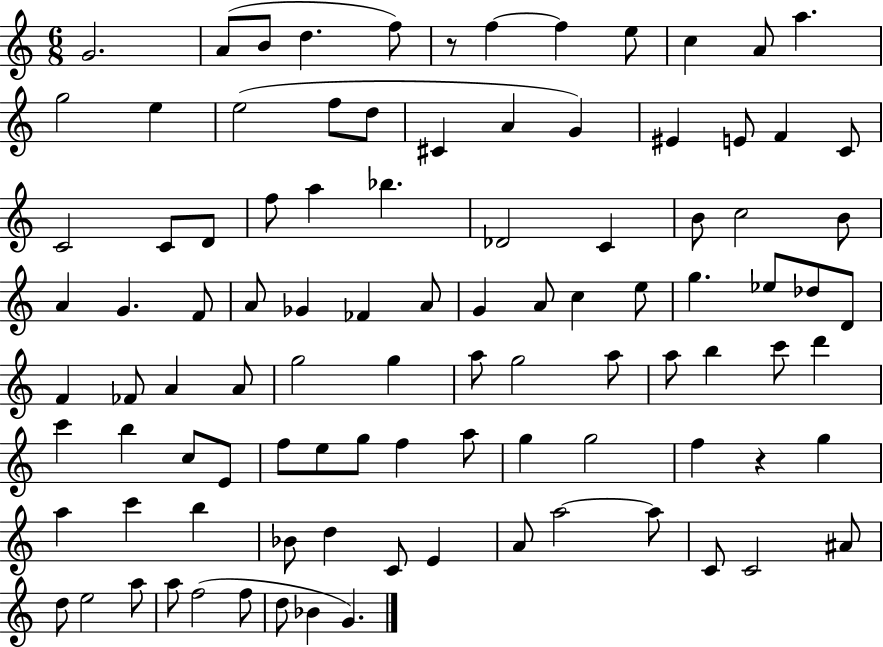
G4/h. A4/e B4/e D5/q. F5/e R/e F5/q F5/q E5/e C5/q A4/e A5/q. G5/h E5/q E5/h F5/e D5/e C#4/q A4/q G4/q E#4/q E4/e F4/q C4/e C4/h C4/e D4/e F5/e A5/q Bb5/q. Db4/h C4/q B4/e C5/h B4/e A4/q G4/q. F4/e A4/e Gb4/q Fb4/q A4/e G4/q A4/e C5/q E5/e G5/q. Eb5/e Db5/e D4/e F4/q Fb4/e A4/q A4/e G5/h G5/q A5/e G5/h A5/e A5/e B5/q C6/e D6/q C6/q B5/q C5/e E4/e F5/e E5/e G5/e F5/q A5/e G5/q G5/h F5/q R/q G5/q A5/q C6/q B5/q Bb4/e D5/q C4/e E4/q A4/e A5/h A5/e C4/e C4/h A#4/e D5/e E5/h A5/e A5/e F5/h F5/e D5/e Bb4/q G4/q.